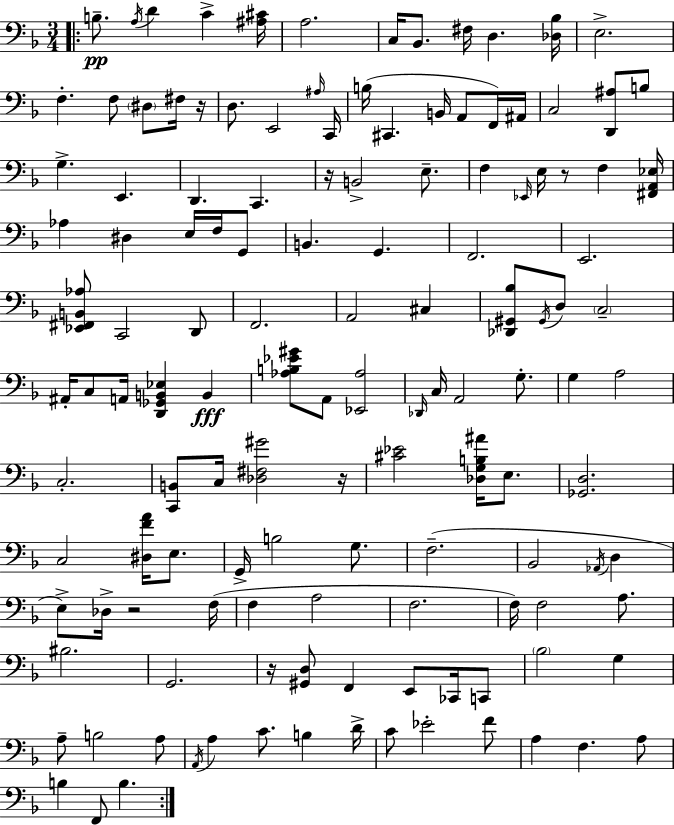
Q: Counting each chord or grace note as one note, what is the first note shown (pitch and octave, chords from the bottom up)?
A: B3